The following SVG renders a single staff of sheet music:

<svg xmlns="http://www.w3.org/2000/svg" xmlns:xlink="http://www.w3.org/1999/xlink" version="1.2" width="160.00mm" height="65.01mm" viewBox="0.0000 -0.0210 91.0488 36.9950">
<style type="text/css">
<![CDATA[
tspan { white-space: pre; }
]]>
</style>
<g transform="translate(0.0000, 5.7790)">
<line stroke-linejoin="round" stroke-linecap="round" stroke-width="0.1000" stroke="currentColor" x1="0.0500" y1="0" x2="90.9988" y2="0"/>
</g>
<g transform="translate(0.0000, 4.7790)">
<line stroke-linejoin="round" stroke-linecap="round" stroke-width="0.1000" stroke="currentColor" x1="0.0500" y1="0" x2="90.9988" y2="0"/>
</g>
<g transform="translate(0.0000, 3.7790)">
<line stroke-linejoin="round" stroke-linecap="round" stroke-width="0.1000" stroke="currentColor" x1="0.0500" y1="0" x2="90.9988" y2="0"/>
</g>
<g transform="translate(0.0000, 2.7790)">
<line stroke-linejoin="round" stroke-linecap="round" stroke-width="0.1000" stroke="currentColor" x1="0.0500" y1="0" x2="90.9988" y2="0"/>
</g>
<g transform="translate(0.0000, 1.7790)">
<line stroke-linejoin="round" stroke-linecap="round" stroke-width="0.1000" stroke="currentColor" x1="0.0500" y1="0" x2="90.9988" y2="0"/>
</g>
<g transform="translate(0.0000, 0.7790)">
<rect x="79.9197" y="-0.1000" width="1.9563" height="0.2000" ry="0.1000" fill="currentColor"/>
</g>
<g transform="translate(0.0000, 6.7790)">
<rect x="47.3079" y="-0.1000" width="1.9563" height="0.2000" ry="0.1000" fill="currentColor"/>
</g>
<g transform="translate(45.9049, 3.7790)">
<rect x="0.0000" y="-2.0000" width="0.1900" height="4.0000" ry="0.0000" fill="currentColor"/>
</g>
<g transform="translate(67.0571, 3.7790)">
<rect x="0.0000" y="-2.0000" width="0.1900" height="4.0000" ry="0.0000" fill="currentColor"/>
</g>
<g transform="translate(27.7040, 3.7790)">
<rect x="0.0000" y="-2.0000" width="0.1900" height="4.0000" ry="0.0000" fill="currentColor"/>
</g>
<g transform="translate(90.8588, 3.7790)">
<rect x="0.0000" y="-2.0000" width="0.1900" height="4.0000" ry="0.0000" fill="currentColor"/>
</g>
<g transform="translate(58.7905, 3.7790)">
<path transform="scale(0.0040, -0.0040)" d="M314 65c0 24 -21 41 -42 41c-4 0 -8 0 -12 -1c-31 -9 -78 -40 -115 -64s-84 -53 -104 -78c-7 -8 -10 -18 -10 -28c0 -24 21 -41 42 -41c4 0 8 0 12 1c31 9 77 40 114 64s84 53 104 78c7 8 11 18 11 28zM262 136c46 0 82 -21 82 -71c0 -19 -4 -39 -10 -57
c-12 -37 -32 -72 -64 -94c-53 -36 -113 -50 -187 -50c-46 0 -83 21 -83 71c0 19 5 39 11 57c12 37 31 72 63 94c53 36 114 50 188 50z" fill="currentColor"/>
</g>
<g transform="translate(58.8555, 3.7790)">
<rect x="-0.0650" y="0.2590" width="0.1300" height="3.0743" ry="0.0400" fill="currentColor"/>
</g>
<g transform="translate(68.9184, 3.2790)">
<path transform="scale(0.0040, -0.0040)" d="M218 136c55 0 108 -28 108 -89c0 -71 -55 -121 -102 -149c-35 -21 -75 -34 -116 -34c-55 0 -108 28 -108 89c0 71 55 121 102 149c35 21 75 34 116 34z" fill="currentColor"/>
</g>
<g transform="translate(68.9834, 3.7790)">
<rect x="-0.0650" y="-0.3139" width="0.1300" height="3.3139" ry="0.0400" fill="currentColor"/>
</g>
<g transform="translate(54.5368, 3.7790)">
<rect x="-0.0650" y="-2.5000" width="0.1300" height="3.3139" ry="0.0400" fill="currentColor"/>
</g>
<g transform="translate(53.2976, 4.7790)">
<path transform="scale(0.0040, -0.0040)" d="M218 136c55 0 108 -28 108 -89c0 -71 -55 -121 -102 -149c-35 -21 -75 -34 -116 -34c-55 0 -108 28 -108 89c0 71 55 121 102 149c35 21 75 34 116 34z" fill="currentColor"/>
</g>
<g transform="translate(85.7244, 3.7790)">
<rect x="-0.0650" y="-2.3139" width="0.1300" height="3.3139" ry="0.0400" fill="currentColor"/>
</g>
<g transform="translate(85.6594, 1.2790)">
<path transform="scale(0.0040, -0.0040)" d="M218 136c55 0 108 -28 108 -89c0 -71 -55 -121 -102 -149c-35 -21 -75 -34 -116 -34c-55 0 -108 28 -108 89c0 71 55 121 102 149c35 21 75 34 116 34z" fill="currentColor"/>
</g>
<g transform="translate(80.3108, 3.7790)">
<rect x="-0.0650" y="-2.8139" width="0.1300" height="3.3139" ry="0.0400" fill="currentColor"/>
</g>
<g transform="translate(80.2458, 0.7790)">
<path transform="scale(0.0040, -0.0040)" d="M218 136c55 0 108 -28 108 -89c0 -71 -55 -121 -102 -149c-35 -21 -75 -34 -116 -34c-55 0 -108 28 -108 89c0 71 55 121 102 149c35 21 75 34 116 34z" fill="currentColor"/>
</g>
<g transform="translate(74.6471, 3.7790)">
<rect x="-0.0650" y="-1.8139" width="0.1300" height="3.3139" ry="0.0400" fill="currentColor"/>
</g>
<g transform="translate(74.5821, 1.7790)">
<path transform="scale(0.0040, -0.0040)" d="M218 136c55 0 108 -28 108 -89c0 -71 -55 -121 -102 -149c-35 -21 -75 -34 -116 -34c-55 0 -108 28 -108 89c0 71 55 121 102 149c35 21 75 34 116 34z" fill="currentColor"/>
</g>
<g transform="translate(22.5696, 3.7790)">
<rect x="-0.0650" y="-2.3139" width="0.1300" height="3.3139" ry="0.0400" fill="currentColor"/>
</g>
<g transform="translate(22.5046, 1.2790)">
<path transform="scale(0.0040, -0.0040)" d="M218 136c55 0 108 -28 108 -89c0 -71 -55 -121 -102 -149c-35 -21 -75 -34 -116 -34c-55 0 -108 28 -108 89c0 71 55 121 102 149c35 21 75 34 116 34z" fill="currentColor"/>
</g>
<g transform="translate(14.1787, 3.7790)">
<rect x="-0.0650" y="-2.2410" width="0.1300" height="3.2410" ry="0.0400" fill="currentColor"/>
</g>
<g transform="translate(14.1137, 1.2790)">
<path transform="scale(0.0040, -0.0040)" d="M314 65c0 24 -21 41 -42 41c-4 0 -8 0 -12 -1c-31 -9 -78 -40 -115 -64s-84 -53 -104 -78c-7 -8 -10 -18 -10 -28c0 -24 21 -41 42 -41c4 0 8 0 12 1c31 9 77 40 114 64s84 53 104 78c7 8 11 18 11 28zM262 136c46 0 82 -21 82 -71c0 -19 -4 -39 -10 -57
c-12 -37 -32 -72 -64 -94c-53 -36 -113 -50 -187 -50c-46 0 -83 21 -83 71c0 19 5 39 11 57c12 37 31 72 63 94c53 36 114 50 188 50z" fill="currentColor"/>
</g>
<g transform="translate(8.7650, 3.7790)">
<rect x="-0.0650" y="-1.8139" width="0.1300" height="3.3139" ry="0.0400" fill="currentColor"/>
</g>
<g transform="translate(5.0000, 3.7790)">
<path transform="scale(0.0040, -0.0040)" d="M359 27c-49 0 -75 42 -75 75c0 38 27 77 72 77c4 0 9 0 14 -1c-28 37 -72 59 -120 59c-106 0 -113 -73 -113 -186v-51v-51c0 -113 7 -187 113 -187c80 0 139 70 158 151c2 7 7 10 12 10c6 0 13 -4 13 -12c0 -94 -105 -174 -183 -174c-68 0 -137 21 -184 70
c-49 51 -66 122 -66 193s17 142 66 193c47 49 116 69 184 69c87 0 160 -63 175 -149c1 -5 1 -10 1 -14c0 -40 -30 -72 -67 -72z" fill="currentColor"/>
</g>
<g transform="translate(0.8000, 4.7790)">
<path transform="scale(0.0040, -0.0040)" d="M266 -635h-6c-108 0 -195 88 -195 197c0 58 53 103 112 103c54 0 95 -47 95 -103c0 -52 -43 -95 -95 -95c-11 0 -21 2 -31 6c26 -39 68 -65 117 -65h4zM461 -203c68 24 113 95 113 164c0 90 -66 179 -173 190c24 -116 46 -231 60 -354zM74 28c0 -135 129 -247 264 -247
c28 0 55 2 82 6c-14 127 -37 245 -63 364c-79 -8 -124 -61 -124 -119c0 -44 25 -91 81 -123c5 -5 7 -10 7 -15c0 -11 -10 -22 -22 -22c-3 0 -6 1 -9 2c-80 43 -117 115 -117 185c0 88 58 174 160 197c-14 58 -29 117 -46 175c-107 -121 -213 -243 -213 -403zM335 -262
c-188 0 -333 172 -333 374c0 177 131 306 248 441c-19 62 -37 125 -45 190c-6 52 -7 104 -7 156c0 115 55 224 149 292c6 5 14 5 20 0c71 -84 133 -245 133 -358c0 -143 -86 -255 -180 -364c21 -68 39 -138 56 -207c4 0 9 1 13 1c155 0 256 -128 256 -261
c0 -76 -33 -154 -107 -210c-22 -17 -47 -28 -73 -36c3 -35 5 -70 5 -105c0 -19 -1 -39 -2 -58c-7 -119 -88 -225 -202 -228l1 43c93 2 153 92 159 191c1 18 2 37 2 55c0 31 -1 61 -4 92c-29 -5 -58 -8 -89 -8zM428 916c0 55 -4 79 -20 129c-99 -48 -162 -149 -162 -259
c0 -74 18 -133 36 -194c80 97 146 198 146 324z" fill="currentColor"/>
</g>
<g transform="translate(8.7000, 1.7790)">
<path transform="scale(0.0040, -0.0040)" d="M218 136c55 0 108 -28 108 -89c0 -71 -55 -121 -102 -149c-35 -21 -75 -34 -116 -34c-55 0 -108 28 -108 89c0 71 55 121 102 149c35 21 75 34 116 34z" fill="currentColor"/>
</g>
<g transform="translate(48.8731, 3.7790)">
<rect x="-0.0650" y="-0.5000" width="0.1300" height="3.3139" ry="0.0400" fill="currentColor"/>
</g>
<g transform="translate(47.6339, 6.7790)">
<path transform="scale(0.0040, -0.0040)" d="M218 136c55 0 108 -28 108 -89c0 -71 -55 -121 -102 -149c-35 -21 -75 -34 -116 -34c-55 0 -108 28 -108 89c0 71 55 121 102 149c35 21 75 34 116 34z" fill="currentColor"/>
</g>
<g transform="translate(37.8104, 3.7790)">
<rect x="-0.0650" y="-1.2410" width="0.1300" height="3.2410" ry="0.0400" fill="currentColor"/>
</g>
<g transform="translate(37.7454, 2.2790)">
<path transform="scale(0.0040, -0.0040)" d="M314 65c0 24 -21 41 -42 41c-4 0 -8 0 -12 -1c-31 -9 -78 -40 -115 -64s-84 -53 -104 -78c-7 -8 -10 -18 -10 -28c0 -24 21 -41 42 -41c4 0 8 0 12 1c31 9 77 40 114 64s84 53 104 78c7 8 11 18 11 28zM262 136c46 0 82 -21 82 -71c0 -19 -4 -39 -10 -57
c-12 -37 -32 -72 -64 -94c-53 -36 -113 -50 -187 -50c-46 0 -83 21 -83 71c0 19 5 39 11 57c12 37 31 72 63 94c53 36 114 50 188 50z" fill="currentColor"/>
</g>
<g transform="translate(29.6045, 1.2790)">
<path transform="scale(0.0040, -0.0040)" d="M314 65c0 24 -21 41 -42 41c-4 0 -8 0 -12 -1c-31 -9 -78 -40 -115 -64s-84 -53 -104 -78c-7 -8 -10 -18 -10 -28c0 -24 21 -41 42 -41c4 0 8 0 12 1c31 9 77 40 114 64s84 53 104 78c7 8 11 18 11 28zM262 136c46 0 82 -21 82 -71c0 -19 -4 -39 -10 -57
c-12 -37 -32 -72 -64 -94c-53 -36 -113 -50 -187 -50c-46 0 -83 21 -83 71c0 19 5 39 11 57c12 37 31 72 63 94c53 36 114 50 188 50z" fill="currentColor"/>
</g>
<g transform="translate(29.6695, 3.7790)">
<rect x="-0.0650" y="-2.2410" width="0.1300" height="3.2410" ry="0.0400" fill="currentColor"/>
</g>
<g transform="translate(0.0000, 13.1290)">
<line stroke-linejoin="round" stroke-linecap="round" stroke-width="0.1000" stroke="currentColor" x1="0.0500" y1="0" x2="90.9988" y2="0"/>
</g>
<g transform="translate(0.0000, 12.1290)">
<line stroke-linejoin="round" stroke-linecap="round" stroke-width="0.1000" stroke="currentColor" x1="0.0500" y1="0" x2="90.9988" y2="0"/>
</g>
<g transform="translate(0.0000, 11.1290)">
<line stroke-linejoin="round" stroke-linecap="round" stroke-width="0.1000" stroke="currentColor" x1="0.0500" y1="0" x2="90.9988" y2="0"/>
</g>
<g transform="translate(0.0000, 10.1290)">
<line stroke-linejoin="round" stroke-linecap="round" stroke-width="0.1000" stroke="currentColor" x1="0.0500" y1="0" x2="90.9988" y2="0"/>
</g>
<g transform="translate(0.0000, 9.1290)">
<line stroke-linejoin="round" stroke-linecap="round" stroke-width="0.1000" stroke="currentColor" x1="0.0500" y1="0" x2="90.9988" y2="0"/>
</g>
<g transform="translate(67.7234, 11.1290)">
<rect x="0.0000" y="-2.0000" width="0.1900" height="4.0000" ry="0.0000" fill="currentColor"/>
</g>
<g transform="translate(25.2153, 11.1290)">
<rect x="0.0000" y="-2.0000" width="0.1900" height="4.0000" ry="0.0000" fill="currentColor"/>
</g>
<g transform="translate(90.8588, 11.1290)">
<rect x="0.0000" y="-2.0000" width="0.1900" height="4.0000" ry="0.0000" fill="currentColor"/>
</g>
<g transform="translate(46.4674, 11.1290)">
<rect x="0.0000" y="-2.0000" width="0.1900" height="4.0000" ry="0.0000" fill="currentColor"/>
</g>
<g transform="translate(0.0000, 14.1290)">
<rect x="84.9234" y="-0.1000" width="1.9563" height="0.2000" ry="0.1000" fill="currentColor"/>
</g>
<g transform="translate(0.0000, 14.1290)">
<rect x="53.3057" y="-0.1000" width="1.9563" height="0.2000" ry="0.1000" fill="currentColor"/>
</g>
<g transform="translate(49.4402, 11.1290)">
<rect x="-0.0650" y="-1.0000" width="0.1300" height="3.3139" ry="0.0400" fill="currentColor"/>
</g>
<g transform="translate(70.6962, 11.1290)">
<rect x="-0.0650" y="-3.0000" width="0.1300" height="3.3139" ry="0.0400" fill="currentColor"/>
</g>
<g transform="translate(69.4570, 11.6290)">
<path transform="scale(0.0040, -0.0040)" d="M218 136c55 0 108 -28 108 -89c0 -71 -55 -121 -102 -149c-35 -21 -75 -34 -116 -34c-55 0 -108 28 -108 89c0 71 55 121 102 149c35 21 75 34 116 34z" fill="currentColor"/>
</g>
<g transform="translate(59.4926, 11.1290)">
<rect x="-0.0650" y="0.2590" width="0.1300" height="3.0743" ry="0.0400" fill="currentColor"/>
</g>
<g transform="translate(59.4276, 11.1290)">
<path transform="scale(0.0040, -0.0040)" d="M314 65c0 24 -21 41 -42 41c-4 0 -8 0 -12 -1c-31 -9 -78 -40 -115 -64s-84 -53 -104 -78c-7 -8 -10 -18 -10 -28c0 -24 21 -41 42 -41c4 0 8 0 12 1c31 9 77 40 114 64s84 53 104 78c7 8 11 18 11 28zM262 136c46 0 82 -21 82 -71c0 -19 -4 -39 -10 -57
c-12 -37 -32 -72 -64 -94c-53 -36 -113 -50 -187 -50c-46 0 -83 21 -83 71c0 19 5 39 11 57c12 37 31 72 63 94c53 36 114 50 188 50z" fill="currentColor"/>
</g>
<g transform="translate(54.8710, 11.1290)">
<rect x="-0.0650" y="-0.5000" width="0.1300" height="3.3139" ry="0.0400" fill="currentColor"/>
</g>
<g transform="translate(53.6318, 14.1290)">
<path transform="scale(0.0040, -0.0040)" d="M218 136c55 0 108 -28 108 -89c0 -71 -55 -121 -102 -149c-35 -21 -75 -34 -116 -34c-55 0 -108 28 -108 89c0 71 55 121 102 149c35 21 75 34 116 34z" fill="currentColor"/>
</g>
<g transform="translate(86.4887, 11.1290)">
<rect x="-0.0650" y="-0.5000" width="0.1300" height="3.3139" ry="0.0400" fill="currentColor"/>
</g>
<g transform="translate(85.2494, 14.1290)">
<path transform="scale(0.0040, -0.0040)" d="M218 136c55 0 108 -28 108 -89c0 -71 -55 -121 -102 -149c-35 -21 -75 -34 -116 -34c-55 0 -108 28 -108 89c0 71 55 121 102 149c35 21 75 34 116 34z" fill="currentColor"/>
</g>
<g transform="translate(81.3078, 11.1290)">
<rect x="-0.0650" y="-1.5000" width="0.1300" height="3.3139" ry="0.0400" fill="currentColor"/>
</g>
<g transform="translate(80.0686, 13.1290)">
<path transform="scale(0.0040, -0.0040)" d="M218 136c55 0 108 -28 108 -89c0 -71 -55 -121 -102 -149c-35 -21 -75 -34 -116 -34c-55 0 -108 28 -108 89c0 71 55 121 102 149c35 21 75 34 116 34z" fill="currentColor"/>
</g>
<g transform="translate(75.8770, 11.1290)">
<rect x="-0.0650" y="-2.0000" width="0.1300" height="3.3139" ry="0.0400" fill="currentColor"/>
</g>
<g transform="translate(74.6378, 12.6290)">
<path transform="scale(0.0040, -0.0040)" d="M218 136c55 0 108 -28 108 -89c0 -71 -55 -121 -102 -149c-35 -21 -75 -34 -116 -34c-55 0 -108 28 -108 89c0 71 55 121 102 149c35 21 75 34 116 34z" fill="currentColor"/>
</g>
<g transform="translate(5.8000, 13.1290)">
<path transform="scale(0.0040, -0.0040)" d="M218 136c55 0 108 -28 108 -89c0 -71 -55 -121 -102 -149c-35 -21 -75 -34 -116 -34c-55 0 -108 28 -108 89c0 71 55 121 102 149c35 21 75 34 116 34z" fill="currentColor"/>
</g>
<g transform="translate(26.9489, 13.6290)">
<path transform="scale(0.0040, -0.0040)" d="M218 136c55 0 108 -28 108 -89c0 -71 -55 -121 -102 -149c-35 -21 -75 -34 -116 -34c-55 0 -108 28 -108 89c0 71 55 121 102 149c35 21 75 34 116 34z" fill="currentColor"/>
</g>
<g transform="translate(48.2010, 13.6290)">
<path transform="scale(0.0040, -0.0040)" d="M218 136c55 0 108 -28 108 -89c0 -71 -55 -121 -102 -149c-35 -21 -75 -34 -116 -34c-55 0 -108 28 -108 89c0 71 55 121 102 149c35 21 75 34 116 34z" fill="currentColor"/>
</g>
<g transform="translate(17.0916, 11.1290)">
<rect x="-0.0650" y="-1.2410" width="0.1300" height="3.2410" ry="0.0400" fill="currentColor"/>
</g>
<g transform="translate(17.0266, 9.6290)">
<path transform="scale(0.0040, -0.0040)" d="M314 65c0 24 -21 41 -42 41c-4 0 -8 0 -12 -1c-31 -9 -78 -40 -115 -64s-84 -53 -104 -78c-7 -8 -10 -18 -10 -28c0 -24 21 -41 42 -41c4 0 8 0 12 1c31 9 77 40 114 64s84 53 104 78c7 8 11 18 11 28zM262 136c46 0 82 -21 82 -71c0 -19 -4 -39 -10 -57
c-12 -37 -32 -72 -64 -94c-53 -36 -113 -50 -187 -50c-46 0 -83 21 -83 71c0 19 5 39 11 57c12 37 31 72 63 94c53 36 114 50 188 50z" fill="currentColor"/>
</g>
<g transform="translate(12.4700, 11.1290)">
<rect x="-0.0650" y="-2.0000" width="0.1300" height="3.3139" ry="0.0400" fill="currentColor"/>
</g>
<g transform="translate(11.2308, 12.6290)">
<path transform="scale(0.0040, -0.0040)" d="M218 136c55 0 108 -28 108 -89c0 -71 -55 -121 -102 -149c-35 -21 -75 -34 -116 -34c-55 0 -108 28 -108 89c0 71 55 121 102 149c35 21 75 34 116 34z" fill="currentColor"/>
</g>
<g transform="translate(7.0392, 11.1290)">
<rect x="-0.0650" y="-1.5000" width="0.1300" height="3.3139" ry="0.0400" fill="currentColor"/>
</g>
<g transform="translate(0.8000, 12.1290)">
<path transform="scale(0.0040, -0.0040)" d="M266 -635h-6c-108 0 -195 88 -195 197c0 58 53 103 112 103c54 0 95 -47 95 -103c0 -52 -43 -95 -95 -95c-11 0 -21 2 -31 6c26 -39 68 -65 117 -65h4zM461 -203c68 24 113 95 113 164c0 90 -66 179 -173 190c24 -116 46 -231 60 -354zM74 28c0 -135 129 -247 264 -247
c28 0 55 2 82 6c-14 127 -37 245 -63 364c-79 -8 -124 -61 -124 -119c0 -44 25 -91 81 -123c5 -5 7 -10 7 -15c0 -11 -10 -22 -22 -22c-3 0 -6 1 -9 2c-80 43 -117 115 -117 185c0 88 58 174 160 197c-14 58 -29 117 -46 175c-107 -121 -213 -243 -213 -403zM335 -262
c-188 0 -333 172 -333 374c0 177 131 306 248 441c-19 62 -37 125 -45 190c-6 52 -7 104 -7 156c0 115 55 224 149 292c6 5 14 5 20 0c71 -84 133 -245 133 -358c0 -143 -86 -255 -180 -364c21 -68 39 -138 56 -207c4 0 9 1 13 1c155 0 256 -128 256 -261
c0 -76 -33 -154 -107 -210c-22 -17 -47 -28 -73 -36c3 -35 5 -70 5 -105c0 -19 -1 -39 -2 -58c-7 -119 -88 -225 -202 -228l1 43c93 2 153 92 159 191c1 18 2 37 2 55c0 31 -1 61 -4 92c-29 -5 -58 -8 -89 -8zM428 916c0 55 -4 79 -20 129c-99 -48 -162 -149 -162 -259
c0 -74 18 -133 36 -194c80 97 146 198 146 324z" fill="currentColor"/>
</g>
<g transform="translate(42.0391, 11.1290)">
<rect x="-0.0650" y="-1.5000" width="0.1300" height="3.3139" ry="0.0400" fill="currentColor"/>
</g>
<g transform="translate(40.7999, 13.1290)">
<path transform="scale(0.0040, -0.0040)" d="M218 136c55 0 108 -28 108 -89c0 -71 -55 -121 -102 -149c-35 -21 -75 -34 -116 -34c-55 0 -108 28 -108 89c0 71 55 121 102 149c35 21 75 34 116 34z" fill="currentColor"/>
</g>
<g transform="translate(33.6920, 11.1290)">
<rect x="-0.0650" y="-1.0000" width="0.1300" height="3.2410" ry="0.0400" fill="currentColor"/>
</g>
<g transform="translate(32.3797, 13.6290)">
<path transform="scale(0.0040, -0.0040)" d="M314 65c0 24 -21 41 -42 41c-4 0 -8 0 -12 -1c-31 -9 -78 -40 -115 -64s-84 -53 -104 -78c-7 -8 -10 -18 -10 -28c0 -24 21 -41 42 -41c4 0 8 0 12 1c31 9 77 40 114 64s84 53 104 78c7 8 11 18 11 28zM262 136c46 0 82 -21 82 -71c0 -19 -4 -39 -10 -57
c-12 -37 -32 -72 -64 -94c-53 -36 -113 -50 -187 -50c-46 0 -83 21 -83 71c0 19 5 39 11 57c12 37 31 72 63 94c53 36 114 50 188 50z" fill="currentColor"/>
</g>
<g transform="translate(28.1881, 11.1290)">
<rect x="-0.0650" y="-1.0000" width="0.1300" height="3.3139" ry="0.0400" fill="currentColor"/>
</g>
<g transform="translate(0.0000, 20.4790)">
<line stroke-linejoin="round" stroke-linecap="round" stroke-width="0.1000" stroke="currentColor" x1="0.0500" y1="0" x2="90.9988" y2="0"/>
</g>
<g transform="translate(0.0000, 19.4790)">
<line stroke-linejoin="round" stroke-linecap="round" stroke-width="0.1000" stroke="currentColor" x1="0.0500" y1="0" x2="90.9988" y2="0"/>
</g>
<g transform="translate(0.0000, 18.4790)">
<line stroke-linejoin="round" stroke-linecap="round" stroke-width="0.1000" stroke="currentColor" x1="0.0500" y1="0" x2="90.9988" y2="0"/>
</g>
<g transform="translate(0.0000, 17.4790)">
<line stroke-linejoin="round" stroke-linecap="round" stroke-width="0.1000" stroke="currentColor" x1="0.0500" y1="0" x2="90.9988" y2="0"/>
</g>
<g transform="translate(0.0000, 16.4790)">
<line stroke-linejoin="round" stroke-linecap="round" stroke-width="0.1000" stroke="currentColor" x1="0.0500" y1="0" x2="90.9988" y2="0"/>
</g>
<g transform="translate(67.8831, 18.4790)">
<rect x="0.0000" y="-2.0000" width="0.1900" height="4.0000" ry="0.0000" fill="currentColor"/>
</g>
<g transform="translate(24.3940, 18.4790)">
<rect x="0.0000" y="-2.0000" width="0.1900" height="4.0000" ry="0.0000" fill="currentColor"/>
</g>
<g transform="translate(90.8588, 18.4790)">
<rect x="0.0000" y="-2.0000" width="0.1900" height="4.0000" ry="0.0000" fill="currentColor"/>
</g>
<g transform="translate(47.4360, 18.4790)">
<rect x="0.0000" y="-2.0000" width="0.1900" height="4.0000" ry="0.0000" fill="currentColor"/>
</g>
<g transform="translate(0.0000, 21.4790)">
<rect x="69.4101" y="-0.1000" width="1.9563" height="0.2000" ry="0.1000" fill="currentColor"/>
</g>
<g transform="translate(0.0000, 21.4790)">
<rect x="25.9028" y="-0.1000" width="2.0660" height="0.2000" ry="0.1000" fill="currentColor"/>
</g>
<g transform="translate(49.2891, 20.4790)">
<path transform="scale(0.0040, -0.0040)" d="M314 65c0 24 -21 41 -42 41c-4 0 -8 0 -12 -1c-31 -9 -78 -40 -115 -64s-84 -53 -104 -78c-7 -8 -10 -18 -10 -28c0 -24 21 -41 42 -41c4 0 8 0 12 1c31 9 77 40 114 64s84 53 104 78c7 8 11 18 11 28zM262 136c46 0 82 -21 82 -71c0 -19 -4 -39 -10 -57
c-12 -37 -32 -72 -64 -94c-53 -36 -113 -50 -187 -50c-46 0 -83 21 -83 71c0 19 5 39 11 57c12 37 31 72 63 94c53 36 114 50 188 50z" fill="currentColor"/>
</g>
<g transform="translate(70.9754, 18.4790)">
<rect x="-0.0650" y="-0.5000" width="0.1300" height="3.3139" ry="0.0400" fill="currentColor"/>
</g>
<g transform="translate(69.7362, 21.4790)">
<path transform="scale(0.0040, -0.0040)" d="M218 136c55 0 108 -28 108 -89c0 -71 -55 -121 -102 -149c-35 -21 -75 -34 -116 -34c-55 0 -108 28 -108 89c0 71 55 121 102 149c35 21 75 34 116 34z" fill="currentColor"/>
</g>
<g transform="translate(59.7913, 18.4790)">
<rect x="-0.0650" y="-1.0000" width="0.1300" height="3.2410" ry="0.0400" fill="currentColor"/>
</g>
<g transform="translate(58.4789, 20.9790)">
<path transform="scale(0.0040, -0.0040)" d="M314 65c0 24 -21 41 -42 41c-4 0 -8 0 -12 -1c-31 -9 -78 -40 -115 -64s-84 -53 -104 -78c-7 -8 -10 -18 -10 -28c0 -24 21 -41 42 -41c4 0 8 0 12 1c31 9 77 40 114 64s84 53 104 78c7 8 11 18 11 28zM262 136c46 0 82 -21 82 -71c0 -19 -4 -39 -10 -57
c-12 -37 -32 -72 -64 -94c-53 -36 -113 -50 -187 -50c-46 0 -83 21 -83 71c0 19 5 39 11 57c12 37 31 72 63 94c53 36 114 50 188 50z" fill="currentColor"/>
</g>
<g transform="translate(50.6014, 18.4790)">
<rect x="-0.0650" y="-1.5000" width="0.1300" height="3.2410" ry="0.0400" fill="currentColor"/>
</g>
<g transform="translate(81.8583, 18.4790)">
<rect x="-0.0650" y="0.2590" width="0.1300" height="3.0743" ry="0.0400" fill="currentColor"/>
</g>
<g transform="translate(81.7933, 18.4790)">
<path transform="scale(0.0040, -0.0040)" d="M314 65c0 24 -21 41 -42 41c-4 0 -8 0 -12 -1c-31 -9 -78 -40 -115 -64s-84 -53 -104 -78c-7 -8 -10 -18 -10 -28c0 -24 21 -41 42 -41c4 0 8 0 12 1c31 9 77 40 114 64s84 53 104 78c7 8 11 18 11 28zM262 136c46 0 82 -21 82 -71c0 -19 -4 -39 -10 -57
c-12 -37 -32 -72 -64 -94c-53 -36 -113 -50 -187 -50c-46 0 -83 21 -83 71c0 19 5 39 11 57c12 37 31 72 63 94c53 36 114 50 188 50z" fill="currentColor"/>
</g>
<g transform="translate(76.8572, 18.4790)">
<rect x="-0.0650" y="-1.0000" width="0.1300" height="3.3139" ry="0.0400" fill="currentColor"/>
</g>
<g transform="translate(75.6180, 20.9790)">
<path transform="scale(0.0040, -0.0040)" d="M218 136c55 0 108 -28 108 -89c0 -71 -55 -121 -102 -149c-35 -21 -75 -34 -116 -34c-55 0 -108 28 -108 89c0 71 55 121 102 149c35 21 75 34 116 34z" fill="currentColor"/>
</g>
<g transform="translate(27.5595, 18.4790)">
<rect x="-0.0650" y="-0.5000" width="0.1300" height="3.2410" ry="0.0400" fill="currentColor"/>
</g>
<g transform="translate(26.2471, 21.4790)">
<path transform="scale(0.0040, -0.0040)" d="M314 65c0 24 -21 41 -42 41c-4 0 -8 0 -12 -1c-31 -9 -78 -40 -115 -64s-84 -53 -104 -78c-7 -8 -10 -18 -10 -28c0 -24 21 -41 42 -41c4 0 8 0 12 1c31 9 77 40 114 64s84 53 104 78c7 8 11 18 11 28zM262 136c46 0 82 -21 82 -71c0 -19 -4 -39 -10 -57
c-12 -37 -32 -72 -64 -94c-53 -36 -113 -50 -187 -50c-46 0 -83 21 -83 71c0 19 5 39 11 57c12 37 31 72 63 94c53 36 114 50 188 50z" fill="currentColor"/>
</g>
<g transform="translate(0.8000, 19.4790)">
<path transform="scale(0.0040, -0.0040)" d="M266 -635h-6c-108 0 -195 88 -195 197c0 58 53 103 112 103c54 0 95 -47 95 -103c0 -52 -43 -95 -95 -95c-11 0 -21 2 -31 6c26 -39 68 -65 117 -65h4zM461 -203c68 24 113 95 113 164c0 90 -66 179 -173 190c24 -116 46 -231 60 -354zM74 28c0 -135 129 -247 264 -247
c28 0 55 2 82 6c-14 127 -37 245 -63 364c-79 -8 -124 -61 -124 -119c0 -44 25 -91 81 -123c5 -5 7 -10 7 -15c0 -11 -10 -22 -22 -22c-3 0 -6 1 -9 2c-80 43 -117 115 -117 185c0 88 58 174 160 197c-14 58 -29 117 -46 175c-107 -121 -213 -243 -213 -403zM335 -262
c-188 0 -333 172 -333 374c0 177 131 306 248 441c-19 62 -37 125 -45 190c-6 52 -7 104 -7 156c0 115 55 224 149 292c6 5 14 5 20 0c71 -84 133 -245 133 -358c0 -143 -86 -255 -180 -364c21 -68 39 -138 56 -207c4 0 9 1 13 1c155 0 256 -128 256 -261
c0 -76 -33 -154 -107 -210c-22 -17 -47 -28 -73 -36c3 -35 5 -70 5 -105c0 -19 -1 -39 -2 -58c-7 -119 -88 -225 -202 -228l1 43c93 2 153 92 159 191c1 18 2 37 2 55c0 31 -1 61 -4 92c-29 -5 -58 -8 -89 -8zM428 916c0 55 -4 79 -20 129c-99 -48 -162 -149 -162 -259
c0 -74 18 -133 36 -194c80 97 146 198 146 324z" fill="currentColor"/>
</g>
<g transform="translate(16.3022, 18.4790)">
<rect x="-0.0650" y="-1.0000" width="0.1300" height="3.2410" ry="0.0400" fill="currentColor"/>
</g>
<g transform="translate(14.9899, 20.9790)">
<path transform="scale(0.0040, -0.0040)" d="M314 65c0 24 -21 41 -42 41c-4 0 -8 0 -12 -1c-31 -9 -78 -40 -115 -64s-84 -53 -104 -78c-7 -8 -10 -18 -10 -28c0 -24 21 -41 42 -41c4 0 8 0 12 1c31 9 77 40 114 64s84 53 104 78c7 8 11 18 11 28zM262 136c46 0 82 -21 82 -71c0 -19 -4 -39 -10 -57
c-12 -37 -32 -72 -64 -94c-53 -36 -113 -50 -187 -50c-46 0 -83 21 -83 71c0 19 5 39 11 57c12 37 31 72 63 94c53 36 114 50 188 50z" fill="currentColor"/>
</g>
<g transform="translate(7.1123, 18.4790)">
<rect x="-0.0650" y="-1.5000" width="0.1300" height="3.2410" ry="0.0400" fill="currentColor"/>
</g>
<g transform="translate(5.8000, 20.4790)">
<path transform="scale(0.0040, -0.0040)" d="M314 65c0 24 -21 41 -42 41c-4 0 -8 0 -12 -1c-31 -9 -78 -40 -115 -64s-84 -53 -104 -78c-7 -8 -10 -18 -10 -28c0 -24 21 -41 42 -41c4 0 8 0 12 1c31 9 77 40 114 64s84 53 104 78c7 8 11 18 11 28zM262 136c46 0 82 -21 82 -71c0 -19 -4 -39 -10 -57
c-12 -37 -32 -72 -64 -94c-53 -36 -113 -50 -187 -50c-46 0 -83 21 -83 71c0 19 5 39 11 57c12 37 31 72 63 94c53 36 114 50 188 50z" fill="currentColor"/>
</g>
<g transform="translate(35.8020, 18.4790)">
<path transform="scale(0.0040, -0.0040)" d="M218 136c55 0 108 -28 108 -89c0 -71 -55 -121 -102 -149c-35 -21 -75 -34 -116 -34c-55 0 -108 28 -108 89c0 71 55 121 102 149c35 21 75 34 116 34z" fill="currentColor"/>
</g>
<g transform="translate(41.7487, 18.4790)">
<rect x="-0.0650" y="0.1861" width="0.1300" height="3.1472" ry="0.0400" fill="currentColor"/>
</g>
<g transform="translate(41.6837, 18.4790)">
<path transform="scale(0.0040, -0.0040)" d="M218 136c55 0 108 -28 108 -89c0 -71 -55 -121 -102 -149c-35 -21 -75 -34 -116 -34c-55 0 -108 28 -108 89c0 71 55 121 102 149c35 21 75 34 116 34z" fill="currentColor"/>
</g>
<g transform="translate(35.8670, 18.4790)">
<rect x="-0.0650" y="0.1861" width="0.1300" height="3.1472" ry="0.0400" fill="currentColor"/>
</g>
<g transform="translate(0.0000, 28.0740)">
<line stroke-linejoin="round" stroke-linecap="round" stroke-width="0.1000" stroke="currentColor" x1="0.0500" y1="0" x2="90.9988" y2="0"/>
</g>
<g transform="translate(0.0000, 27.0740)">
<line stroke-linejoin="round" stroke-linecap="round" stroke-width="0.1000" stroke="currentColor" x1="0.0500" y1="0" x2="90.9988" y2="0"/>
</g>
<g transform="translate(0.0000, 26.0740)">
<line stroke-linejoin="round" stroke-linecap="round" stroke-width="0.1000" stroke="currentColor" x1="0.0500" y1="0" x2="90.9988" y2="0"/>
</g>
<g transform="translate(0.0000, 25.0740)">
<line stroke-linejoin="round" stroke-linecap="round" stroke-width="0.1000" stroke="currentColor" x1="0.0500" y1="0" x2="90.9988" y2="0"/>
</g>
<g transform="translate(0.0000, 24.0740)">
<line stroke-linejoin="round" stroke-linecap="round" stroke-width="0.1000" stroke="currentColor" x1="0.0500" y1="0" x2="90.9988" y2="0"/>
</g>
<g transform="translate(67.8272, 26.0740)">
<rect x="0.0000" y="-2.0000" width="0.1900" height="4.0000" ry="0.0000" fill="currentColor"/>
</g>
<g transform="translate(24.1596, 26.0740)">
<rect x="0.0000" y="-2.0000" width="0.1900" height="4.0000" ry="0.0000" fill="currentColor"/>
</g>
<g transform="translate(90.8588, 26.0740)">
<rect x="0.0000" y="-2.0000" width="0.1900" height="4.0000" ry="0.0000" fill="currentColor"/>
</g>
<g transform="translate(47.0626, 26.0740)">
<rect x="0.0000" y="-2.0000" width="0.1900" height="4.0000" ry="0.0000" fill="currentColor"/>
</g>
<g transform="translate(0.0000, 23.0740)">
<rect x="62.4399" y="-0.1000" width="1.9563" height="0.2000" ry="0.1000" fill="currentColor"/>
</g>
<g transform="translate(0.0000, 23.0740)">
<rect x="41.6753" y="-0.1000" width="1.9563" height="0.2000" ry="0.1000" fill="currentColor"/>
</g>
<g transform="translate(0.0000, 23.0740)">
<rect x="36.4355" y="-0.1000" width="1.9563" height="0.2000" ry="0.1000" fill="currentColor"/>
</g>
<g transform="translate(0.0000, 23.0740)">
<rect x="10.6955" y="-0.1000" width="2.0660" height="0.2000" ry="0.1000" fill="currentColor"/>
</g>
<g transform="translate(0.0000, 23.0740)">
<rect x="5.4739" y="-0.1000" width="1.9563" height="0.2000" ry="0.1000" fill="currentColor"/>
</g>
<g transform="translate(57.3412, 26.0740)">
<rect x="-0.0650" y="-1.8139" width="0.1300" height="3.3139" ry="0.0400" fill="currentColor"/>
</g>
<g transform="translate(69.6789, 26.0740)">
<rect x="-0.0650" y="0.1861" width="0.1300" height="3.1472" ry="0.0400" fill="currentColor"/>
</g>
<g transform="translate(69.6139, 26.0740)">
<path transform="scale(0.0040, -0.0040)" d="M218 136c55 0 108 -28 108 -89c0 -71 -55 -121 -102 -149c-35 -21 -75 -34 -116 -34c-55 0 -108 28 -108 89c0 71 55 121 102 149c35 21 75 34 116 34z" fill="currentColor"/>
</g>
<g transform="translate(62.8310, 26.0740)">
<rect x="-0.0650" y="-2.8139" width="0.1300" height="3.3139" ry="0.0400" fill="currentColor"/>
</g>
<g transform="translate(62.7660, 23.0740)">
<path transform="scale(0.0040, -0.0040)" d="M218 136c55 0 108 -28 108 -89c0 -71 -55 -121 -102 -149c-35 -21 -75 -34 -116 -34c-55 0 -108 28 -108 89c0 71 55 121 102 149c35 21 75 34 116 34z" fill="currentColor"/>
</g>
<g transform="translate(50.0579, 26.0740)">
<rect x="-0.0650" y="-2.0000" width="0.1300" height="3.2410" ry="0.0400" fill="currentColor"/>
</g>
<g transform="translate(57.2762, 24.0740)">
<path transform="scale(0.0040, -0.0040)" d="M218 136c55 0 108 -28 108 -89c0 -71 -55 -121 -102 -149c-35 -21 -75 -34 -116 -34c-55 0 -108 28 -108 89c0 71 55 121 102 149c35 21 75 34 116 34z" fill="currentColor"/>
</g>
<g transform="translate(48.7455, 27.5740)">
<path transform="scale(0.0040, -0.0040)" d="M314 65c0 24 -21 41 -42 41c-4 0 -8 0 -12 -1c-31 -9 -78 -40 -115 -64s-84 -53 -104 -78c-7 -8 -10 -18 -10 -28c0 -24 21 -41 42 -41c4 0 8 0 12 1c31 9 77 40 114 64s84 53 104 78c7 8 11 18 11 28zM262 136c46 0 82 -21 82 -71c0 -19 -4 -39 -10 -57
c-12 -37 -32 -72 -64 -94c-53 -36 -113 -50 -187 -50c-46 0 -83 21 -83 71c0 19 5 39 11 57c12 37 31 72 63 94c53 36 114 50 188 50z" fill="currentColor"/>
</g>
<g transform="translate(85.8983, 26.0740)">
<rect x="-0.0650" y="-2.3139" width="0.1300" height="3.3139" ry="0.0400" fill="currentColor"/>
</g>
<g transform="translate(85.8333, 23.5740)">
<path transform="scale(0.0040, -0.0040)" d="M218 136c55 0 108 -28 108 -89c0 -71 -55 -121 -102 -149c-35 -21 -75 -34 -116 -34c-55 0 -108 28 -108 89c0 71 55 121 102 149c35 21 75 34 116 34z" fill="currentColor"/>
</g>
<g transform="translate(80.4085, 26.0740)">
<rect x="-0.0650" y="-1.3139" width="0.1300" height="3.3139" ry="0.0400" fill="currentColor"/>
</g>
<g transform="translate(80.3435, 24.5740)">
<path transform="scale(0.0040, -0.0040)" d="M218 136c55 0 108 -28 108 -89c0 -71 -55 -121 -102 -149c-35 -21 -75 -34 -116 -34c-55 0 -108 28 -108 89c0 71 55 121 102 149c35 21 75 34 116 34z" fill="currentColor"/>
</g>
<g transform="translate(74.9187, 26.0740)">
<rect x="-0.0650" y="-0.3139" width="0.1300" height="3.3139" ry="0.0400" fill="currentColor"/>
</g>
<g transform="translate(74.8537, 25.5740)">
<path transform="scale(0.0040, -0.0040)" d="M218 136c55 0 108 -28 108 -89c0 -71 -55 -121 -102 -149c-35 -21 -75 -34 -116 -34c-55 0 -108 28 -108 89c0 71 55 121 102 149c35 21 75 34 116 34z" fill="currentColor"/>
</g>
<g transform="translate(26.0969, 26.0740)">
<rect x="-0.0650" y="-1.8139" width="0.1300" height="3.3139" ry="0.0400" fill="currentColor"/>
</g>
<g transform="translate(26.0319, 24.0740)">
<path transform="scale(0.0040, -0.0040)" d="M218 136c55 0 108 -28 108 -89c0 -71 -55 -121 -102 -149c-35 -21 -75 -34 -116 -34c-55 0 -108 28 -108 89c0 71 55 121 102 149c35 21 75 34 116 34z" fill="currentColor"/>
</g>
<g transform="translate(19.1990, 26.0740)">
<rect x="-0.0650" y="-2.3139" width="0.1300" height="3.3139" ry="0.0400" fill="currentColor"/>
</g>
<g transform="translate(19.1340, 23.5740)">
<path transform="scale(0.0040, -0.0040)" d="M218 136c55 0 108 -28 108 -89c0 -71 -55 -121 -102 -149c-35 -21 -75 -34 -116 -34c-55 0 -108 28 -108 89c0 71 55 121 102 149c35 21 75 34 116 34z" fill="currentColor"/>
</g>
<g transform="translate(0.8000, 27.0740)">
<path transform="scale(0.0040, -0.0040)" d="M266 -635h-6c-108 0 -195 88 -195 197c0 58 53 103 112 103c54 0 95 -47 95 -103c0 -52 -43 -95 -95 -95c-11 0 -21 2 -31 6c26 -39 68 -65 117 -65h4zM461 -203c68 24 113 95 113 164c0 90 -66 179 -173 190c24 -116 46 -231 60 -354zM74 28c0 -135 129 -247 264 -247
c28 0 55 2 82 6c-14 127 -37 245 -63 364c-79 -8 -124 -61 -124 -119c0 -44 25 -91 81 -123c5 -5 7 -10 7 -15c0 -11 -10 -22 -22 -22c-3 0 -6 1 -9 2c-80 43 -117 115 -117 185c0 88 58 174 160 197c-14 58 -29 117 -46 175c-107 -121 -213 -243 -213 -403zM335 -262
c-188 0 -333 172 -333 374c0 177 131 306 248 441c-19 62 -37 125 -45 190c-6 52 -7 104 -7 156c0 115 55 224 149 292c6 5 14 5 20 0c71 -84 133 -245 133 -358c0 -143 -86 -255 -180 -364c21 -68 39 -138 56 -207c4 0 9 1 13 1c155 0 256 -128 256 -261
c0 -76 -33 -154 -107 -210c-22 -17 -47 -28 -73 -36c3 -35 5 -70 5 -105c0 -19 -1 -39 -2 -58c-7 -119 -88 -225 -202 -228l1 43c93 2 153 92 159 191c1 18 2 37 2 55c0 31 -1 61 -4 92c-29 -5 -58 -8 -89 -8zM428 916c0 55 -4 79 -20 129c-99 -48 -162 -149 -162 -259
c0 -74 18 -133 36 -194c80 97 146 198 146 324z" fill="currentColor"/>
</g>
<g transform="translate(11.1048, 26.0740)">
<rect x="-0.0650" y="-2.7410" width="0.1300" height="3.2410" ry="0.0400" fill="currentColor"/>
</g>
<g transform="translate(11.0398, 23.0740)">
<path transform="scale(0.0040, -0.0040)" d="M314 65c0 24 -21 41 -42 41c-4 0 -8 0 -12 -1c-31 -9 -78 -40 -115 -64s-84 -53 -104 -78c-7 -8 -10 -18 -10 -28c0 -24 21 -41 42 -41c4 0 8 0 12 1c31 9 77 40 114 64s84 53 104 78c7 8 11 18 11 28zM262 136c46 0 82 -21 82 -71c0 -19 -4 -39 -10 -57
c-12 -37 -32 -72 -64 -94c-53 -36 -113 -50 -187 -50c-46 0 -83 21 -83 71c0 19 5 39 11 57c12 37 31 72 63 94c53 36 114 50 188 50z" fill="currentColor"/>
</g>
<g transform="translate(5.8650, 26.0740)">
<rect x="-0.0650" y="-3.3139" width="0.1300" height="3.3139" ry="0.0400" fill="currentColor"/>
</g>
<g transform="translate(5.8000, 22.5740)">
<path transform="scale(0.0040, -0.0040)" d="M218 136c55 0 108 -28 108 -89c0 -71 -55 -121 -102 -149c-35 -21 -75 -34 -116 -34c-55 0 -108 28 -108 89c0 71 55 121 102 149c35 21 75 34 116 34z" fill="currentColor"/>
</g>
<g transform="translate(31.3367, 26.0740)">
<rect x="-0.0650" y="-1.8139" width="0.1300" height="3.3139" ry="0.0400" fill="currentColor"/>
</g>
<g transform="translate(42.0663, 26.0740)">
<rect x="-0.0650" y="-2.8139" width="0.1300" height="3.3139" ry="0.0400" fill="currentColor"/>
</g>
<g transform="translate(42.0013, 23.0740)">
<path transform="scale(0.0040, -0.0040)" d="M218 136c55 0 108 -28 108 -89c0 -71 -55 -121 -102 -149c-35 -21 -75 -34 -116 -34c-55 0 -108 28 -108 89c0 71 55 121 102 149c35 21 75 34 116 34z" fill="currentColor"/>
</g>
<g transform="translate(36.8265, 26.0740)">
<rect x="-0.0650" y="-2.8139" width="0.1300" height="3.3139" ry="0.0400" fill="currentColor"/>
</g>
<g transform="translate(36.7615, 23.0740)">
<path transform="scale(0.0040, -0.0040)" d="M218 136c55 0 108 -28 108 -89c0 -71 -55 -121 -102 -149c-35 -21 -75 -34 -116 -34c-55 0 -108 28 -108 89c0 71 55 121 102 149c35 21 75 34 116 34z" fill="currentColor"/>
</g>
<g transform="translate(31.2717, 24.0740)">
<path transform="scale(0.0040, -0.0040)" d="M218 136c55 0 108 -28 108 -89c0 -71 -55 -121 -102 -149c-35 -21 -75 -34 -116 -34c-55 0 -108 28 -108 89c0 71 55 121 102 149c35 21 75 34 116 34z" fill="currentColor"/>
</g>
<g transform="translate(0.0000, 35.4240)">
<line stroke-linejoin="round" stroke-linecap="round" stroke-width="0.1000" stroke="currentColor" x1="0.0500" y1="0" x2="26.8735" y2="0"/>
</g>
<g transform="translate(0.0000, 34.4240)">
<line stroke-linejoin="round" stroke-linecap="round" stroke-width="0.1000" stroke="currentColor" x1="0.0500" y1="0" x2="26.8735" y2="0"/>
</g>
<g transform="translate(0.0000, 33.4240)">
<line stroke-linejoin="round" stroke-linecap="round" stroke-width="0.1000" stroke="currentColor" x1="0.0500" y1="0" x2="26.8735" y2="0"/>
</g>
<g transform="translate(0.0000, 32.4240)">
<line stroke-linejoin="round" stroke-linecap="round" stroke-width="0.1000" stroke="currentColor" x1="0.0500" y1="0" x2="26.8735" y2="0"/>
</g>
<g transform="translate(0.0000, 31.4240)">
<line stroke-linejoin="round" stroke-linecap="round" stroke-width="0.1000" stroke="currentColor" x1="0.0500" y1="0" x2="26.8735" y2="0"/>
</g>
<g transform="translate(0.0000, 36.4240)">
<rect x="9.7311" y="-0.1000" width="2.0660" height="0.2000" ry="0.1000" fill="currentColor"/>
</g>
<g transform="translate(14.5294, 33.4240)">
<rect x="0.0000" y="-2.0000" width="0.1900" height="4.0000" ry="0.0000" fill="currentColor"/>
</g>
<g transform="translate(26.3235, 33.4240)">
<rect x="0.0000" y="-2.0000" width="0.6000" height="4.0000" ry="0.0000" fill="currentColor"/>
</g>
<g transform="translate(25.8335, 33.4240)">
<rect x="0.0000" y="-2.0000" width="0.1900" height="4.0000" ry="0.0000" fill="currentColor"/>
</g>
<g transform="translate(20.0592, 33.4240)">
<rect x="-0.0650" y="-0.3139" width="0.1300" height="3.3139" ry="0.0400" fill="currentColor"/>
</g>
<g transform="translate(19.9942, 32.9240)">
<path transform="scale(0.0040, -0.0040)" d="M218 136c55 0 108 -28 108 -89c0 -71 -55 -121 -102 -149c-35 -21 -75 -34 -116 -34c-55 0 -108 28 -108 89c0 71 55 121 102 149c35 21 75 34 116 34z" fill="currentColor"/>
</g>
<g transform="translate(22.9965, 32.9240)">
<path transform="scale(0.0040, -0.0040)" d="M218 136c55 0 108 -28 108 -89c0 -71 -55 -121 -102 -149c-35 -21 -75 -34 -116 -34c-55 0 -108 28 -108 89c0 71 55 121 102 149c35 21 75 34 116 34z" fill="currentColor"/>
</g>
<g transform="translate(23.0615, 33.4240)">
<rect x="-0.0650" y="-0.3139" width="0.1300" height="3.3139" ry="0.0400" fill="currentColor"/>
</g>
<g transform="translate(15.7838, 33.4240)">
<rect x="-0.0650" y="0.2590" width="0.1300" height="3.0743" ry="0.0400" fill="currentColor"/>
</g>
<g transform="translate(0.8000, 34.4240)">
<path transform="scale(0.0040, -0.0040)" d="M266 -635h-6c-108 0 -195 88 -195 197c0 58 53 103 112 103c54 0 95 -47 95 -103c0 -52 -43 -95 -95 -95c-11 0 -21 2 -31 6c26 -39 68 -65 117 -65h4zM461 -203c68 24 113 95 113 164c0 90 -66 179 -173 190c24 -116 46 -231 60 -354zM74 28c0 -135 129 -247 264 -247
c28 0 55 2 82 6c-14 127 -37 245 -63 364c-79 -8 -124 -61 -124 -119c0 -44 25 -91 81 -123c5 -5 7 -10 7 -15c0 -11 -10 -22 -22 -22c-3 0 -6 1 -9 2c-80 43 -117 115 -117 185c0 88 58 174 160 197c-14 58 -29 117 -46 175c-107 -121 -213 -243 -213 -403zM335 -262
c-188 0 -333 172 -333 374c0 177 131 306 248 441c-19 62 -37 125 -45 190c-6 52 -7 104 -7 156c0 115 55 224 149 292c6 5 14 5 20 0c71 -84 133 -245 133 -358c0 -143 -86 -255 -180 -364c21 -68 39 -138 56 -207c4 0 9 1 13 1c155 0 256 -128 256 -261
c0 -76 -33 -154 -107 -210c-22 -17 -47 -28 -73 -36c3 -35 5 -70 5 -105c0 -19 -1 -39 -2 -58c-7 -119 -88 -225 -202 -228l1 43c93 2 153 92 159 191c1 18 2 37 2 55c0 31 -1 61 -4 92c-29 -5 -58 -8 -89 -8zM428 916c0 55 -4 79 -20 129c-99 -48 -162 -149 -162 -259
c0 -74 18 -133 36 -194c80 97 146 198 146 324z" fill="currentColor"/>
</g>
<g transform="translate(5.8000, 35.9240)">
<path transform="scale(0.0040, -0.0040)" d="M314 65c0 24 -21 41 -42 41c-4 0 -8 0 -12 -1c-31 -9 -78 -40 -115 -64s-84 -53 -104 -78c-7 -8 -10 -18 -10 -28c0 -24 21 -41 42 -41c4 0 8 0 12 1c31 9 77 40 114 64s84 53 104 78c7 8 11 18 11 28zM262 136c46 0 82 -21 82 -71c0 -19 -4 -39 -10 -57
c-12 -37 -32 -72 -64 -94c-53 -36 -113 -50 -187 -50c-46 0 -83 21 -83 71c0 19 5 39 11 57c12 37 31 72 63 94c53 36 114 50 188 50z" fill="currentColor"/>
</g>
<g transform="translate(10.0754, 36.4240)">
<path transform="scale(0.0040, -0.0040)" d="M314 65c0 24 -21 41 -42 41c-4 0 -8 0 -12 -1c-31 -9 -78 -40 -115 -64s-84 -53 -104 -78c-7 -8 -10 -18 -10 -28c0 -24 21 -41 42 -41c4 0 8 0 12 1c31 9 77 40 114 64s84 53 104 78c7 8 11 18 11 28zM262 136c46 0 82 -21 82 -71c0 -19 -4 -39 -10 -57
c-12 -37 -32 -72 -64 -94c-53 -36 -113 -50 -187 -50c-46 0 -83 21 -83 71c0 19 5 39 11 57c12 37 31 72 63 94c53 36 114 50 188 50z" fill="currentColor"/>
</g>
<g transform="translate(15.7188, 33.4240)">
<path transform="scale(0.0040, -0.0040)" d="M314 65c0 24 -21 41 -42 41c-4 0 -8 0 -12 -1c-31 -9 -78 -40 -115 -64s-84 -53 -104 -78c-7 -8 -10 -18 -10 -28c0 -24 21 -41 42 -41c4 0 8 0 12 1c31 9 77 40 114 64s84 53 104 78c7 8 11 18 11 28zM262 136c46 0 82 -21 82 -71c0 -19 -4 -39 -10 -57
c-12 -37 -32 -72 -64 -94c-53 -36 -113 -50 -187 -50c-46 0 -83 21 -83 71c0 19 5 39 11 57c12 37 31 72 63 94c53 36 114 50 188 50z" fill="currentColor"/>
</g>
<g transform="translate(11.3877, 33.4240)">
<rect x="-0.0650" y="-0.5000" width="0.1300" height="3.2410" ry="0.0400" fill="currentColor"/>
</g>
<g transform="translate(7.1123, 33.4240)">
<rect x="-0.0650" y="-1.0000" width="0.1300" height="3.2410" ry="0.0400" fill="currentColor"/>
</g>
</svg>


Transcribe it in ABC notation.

X:1
T:
M:C
L:1/8
K:C
f2 g4 g2 | g4 e4 | C2 G2 B4 | c2 f2 a2 g2 |
E2 F2 e4 | D2 D4 E2 | D2 C2 B4 | A2 F2 E2 C2 |
E4 D4 | C4 B2 B2 | E4 D4 | C2 D2 B4 |
b2 a4 g2 | f2 f2 a2 a2 | F4 f2 a2 | B2 c2 e2 g2 |
D4 C4 | B4 c2 c2 |]